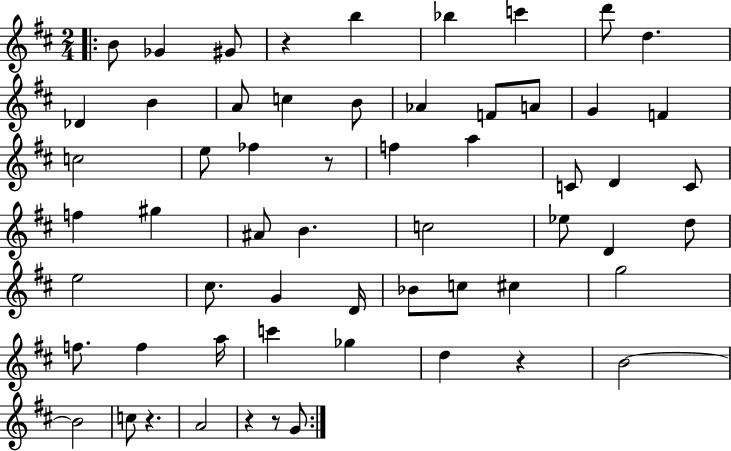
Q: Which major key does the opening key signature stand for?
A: D major